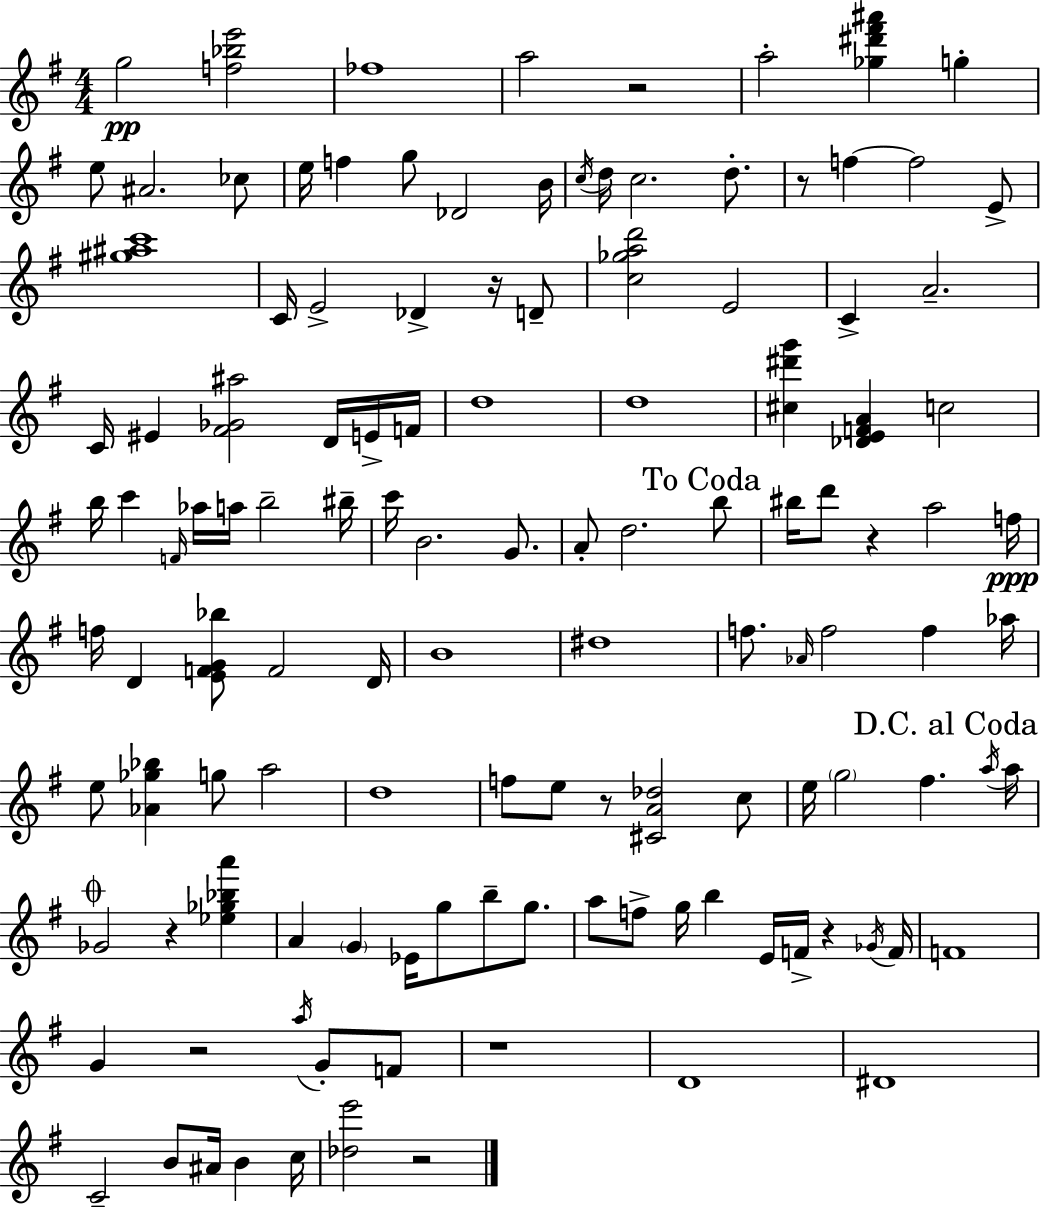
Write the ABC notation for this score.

X:1
T:
M:4/4
L:1/8
K:G
!pp!g4 [=f_be']4 | _f8 | a4 z4 | .a4 [_g^d'f'^a']2 .=g2 |
e ^A6 _c | e/2 =f2 g _D4 B/2 | {/c/2} d/2 c6 .d3/2 | z =f2- =f4 !accent!E |
[^g^ac']8 | C/2 !accent!E4 !accent!_D2 z/2 !tenuto!=D | [c_gad']4 E4 | !accent!C2 !tenuto!A6 |
C/2 ^E2 [F_G^a]4 D/2 !accent!=E/2 =F/2 | d8 | d8 | [^c^d'g']2 [_DE=FA]2 =c4 |
b/2 c'2 {=F/2} _a/2 =a/2 !tenuto!b4 !tenuto!^b/2 | c'/2 B6 G3/2 | .A d6 b "^To Coda"| ^b/2 d' z2 a4 !ppp!=f/2 |
=f/2 D2 [E=FG_b] =F4 D/2 | B8 | ^d8 | =f3/2 {_A/2} =f4 =f2 _a/2 |
e [_A_g_b]2 =g =a4 | d8 | =f e z [^CA_d]4 =c | e/2 g4 f3 {/a/2} a/2 "^D.C. al Coda"|
!coda!_G4 z2 [_e_g_ba']2 | A2 G2 _E/2 g !tenuto!b g3/2 | a !accent!=f g/2 b2 E/2 !accent!=F/2 z2 {/_G/2} =F/2 | =F8 |
G2 z4 {/a/2} .G =F | z8 | D8 | ^D8 |
!tenuto!C4 B ^A/2 B2 c/2 | [_de']4 z4 |]